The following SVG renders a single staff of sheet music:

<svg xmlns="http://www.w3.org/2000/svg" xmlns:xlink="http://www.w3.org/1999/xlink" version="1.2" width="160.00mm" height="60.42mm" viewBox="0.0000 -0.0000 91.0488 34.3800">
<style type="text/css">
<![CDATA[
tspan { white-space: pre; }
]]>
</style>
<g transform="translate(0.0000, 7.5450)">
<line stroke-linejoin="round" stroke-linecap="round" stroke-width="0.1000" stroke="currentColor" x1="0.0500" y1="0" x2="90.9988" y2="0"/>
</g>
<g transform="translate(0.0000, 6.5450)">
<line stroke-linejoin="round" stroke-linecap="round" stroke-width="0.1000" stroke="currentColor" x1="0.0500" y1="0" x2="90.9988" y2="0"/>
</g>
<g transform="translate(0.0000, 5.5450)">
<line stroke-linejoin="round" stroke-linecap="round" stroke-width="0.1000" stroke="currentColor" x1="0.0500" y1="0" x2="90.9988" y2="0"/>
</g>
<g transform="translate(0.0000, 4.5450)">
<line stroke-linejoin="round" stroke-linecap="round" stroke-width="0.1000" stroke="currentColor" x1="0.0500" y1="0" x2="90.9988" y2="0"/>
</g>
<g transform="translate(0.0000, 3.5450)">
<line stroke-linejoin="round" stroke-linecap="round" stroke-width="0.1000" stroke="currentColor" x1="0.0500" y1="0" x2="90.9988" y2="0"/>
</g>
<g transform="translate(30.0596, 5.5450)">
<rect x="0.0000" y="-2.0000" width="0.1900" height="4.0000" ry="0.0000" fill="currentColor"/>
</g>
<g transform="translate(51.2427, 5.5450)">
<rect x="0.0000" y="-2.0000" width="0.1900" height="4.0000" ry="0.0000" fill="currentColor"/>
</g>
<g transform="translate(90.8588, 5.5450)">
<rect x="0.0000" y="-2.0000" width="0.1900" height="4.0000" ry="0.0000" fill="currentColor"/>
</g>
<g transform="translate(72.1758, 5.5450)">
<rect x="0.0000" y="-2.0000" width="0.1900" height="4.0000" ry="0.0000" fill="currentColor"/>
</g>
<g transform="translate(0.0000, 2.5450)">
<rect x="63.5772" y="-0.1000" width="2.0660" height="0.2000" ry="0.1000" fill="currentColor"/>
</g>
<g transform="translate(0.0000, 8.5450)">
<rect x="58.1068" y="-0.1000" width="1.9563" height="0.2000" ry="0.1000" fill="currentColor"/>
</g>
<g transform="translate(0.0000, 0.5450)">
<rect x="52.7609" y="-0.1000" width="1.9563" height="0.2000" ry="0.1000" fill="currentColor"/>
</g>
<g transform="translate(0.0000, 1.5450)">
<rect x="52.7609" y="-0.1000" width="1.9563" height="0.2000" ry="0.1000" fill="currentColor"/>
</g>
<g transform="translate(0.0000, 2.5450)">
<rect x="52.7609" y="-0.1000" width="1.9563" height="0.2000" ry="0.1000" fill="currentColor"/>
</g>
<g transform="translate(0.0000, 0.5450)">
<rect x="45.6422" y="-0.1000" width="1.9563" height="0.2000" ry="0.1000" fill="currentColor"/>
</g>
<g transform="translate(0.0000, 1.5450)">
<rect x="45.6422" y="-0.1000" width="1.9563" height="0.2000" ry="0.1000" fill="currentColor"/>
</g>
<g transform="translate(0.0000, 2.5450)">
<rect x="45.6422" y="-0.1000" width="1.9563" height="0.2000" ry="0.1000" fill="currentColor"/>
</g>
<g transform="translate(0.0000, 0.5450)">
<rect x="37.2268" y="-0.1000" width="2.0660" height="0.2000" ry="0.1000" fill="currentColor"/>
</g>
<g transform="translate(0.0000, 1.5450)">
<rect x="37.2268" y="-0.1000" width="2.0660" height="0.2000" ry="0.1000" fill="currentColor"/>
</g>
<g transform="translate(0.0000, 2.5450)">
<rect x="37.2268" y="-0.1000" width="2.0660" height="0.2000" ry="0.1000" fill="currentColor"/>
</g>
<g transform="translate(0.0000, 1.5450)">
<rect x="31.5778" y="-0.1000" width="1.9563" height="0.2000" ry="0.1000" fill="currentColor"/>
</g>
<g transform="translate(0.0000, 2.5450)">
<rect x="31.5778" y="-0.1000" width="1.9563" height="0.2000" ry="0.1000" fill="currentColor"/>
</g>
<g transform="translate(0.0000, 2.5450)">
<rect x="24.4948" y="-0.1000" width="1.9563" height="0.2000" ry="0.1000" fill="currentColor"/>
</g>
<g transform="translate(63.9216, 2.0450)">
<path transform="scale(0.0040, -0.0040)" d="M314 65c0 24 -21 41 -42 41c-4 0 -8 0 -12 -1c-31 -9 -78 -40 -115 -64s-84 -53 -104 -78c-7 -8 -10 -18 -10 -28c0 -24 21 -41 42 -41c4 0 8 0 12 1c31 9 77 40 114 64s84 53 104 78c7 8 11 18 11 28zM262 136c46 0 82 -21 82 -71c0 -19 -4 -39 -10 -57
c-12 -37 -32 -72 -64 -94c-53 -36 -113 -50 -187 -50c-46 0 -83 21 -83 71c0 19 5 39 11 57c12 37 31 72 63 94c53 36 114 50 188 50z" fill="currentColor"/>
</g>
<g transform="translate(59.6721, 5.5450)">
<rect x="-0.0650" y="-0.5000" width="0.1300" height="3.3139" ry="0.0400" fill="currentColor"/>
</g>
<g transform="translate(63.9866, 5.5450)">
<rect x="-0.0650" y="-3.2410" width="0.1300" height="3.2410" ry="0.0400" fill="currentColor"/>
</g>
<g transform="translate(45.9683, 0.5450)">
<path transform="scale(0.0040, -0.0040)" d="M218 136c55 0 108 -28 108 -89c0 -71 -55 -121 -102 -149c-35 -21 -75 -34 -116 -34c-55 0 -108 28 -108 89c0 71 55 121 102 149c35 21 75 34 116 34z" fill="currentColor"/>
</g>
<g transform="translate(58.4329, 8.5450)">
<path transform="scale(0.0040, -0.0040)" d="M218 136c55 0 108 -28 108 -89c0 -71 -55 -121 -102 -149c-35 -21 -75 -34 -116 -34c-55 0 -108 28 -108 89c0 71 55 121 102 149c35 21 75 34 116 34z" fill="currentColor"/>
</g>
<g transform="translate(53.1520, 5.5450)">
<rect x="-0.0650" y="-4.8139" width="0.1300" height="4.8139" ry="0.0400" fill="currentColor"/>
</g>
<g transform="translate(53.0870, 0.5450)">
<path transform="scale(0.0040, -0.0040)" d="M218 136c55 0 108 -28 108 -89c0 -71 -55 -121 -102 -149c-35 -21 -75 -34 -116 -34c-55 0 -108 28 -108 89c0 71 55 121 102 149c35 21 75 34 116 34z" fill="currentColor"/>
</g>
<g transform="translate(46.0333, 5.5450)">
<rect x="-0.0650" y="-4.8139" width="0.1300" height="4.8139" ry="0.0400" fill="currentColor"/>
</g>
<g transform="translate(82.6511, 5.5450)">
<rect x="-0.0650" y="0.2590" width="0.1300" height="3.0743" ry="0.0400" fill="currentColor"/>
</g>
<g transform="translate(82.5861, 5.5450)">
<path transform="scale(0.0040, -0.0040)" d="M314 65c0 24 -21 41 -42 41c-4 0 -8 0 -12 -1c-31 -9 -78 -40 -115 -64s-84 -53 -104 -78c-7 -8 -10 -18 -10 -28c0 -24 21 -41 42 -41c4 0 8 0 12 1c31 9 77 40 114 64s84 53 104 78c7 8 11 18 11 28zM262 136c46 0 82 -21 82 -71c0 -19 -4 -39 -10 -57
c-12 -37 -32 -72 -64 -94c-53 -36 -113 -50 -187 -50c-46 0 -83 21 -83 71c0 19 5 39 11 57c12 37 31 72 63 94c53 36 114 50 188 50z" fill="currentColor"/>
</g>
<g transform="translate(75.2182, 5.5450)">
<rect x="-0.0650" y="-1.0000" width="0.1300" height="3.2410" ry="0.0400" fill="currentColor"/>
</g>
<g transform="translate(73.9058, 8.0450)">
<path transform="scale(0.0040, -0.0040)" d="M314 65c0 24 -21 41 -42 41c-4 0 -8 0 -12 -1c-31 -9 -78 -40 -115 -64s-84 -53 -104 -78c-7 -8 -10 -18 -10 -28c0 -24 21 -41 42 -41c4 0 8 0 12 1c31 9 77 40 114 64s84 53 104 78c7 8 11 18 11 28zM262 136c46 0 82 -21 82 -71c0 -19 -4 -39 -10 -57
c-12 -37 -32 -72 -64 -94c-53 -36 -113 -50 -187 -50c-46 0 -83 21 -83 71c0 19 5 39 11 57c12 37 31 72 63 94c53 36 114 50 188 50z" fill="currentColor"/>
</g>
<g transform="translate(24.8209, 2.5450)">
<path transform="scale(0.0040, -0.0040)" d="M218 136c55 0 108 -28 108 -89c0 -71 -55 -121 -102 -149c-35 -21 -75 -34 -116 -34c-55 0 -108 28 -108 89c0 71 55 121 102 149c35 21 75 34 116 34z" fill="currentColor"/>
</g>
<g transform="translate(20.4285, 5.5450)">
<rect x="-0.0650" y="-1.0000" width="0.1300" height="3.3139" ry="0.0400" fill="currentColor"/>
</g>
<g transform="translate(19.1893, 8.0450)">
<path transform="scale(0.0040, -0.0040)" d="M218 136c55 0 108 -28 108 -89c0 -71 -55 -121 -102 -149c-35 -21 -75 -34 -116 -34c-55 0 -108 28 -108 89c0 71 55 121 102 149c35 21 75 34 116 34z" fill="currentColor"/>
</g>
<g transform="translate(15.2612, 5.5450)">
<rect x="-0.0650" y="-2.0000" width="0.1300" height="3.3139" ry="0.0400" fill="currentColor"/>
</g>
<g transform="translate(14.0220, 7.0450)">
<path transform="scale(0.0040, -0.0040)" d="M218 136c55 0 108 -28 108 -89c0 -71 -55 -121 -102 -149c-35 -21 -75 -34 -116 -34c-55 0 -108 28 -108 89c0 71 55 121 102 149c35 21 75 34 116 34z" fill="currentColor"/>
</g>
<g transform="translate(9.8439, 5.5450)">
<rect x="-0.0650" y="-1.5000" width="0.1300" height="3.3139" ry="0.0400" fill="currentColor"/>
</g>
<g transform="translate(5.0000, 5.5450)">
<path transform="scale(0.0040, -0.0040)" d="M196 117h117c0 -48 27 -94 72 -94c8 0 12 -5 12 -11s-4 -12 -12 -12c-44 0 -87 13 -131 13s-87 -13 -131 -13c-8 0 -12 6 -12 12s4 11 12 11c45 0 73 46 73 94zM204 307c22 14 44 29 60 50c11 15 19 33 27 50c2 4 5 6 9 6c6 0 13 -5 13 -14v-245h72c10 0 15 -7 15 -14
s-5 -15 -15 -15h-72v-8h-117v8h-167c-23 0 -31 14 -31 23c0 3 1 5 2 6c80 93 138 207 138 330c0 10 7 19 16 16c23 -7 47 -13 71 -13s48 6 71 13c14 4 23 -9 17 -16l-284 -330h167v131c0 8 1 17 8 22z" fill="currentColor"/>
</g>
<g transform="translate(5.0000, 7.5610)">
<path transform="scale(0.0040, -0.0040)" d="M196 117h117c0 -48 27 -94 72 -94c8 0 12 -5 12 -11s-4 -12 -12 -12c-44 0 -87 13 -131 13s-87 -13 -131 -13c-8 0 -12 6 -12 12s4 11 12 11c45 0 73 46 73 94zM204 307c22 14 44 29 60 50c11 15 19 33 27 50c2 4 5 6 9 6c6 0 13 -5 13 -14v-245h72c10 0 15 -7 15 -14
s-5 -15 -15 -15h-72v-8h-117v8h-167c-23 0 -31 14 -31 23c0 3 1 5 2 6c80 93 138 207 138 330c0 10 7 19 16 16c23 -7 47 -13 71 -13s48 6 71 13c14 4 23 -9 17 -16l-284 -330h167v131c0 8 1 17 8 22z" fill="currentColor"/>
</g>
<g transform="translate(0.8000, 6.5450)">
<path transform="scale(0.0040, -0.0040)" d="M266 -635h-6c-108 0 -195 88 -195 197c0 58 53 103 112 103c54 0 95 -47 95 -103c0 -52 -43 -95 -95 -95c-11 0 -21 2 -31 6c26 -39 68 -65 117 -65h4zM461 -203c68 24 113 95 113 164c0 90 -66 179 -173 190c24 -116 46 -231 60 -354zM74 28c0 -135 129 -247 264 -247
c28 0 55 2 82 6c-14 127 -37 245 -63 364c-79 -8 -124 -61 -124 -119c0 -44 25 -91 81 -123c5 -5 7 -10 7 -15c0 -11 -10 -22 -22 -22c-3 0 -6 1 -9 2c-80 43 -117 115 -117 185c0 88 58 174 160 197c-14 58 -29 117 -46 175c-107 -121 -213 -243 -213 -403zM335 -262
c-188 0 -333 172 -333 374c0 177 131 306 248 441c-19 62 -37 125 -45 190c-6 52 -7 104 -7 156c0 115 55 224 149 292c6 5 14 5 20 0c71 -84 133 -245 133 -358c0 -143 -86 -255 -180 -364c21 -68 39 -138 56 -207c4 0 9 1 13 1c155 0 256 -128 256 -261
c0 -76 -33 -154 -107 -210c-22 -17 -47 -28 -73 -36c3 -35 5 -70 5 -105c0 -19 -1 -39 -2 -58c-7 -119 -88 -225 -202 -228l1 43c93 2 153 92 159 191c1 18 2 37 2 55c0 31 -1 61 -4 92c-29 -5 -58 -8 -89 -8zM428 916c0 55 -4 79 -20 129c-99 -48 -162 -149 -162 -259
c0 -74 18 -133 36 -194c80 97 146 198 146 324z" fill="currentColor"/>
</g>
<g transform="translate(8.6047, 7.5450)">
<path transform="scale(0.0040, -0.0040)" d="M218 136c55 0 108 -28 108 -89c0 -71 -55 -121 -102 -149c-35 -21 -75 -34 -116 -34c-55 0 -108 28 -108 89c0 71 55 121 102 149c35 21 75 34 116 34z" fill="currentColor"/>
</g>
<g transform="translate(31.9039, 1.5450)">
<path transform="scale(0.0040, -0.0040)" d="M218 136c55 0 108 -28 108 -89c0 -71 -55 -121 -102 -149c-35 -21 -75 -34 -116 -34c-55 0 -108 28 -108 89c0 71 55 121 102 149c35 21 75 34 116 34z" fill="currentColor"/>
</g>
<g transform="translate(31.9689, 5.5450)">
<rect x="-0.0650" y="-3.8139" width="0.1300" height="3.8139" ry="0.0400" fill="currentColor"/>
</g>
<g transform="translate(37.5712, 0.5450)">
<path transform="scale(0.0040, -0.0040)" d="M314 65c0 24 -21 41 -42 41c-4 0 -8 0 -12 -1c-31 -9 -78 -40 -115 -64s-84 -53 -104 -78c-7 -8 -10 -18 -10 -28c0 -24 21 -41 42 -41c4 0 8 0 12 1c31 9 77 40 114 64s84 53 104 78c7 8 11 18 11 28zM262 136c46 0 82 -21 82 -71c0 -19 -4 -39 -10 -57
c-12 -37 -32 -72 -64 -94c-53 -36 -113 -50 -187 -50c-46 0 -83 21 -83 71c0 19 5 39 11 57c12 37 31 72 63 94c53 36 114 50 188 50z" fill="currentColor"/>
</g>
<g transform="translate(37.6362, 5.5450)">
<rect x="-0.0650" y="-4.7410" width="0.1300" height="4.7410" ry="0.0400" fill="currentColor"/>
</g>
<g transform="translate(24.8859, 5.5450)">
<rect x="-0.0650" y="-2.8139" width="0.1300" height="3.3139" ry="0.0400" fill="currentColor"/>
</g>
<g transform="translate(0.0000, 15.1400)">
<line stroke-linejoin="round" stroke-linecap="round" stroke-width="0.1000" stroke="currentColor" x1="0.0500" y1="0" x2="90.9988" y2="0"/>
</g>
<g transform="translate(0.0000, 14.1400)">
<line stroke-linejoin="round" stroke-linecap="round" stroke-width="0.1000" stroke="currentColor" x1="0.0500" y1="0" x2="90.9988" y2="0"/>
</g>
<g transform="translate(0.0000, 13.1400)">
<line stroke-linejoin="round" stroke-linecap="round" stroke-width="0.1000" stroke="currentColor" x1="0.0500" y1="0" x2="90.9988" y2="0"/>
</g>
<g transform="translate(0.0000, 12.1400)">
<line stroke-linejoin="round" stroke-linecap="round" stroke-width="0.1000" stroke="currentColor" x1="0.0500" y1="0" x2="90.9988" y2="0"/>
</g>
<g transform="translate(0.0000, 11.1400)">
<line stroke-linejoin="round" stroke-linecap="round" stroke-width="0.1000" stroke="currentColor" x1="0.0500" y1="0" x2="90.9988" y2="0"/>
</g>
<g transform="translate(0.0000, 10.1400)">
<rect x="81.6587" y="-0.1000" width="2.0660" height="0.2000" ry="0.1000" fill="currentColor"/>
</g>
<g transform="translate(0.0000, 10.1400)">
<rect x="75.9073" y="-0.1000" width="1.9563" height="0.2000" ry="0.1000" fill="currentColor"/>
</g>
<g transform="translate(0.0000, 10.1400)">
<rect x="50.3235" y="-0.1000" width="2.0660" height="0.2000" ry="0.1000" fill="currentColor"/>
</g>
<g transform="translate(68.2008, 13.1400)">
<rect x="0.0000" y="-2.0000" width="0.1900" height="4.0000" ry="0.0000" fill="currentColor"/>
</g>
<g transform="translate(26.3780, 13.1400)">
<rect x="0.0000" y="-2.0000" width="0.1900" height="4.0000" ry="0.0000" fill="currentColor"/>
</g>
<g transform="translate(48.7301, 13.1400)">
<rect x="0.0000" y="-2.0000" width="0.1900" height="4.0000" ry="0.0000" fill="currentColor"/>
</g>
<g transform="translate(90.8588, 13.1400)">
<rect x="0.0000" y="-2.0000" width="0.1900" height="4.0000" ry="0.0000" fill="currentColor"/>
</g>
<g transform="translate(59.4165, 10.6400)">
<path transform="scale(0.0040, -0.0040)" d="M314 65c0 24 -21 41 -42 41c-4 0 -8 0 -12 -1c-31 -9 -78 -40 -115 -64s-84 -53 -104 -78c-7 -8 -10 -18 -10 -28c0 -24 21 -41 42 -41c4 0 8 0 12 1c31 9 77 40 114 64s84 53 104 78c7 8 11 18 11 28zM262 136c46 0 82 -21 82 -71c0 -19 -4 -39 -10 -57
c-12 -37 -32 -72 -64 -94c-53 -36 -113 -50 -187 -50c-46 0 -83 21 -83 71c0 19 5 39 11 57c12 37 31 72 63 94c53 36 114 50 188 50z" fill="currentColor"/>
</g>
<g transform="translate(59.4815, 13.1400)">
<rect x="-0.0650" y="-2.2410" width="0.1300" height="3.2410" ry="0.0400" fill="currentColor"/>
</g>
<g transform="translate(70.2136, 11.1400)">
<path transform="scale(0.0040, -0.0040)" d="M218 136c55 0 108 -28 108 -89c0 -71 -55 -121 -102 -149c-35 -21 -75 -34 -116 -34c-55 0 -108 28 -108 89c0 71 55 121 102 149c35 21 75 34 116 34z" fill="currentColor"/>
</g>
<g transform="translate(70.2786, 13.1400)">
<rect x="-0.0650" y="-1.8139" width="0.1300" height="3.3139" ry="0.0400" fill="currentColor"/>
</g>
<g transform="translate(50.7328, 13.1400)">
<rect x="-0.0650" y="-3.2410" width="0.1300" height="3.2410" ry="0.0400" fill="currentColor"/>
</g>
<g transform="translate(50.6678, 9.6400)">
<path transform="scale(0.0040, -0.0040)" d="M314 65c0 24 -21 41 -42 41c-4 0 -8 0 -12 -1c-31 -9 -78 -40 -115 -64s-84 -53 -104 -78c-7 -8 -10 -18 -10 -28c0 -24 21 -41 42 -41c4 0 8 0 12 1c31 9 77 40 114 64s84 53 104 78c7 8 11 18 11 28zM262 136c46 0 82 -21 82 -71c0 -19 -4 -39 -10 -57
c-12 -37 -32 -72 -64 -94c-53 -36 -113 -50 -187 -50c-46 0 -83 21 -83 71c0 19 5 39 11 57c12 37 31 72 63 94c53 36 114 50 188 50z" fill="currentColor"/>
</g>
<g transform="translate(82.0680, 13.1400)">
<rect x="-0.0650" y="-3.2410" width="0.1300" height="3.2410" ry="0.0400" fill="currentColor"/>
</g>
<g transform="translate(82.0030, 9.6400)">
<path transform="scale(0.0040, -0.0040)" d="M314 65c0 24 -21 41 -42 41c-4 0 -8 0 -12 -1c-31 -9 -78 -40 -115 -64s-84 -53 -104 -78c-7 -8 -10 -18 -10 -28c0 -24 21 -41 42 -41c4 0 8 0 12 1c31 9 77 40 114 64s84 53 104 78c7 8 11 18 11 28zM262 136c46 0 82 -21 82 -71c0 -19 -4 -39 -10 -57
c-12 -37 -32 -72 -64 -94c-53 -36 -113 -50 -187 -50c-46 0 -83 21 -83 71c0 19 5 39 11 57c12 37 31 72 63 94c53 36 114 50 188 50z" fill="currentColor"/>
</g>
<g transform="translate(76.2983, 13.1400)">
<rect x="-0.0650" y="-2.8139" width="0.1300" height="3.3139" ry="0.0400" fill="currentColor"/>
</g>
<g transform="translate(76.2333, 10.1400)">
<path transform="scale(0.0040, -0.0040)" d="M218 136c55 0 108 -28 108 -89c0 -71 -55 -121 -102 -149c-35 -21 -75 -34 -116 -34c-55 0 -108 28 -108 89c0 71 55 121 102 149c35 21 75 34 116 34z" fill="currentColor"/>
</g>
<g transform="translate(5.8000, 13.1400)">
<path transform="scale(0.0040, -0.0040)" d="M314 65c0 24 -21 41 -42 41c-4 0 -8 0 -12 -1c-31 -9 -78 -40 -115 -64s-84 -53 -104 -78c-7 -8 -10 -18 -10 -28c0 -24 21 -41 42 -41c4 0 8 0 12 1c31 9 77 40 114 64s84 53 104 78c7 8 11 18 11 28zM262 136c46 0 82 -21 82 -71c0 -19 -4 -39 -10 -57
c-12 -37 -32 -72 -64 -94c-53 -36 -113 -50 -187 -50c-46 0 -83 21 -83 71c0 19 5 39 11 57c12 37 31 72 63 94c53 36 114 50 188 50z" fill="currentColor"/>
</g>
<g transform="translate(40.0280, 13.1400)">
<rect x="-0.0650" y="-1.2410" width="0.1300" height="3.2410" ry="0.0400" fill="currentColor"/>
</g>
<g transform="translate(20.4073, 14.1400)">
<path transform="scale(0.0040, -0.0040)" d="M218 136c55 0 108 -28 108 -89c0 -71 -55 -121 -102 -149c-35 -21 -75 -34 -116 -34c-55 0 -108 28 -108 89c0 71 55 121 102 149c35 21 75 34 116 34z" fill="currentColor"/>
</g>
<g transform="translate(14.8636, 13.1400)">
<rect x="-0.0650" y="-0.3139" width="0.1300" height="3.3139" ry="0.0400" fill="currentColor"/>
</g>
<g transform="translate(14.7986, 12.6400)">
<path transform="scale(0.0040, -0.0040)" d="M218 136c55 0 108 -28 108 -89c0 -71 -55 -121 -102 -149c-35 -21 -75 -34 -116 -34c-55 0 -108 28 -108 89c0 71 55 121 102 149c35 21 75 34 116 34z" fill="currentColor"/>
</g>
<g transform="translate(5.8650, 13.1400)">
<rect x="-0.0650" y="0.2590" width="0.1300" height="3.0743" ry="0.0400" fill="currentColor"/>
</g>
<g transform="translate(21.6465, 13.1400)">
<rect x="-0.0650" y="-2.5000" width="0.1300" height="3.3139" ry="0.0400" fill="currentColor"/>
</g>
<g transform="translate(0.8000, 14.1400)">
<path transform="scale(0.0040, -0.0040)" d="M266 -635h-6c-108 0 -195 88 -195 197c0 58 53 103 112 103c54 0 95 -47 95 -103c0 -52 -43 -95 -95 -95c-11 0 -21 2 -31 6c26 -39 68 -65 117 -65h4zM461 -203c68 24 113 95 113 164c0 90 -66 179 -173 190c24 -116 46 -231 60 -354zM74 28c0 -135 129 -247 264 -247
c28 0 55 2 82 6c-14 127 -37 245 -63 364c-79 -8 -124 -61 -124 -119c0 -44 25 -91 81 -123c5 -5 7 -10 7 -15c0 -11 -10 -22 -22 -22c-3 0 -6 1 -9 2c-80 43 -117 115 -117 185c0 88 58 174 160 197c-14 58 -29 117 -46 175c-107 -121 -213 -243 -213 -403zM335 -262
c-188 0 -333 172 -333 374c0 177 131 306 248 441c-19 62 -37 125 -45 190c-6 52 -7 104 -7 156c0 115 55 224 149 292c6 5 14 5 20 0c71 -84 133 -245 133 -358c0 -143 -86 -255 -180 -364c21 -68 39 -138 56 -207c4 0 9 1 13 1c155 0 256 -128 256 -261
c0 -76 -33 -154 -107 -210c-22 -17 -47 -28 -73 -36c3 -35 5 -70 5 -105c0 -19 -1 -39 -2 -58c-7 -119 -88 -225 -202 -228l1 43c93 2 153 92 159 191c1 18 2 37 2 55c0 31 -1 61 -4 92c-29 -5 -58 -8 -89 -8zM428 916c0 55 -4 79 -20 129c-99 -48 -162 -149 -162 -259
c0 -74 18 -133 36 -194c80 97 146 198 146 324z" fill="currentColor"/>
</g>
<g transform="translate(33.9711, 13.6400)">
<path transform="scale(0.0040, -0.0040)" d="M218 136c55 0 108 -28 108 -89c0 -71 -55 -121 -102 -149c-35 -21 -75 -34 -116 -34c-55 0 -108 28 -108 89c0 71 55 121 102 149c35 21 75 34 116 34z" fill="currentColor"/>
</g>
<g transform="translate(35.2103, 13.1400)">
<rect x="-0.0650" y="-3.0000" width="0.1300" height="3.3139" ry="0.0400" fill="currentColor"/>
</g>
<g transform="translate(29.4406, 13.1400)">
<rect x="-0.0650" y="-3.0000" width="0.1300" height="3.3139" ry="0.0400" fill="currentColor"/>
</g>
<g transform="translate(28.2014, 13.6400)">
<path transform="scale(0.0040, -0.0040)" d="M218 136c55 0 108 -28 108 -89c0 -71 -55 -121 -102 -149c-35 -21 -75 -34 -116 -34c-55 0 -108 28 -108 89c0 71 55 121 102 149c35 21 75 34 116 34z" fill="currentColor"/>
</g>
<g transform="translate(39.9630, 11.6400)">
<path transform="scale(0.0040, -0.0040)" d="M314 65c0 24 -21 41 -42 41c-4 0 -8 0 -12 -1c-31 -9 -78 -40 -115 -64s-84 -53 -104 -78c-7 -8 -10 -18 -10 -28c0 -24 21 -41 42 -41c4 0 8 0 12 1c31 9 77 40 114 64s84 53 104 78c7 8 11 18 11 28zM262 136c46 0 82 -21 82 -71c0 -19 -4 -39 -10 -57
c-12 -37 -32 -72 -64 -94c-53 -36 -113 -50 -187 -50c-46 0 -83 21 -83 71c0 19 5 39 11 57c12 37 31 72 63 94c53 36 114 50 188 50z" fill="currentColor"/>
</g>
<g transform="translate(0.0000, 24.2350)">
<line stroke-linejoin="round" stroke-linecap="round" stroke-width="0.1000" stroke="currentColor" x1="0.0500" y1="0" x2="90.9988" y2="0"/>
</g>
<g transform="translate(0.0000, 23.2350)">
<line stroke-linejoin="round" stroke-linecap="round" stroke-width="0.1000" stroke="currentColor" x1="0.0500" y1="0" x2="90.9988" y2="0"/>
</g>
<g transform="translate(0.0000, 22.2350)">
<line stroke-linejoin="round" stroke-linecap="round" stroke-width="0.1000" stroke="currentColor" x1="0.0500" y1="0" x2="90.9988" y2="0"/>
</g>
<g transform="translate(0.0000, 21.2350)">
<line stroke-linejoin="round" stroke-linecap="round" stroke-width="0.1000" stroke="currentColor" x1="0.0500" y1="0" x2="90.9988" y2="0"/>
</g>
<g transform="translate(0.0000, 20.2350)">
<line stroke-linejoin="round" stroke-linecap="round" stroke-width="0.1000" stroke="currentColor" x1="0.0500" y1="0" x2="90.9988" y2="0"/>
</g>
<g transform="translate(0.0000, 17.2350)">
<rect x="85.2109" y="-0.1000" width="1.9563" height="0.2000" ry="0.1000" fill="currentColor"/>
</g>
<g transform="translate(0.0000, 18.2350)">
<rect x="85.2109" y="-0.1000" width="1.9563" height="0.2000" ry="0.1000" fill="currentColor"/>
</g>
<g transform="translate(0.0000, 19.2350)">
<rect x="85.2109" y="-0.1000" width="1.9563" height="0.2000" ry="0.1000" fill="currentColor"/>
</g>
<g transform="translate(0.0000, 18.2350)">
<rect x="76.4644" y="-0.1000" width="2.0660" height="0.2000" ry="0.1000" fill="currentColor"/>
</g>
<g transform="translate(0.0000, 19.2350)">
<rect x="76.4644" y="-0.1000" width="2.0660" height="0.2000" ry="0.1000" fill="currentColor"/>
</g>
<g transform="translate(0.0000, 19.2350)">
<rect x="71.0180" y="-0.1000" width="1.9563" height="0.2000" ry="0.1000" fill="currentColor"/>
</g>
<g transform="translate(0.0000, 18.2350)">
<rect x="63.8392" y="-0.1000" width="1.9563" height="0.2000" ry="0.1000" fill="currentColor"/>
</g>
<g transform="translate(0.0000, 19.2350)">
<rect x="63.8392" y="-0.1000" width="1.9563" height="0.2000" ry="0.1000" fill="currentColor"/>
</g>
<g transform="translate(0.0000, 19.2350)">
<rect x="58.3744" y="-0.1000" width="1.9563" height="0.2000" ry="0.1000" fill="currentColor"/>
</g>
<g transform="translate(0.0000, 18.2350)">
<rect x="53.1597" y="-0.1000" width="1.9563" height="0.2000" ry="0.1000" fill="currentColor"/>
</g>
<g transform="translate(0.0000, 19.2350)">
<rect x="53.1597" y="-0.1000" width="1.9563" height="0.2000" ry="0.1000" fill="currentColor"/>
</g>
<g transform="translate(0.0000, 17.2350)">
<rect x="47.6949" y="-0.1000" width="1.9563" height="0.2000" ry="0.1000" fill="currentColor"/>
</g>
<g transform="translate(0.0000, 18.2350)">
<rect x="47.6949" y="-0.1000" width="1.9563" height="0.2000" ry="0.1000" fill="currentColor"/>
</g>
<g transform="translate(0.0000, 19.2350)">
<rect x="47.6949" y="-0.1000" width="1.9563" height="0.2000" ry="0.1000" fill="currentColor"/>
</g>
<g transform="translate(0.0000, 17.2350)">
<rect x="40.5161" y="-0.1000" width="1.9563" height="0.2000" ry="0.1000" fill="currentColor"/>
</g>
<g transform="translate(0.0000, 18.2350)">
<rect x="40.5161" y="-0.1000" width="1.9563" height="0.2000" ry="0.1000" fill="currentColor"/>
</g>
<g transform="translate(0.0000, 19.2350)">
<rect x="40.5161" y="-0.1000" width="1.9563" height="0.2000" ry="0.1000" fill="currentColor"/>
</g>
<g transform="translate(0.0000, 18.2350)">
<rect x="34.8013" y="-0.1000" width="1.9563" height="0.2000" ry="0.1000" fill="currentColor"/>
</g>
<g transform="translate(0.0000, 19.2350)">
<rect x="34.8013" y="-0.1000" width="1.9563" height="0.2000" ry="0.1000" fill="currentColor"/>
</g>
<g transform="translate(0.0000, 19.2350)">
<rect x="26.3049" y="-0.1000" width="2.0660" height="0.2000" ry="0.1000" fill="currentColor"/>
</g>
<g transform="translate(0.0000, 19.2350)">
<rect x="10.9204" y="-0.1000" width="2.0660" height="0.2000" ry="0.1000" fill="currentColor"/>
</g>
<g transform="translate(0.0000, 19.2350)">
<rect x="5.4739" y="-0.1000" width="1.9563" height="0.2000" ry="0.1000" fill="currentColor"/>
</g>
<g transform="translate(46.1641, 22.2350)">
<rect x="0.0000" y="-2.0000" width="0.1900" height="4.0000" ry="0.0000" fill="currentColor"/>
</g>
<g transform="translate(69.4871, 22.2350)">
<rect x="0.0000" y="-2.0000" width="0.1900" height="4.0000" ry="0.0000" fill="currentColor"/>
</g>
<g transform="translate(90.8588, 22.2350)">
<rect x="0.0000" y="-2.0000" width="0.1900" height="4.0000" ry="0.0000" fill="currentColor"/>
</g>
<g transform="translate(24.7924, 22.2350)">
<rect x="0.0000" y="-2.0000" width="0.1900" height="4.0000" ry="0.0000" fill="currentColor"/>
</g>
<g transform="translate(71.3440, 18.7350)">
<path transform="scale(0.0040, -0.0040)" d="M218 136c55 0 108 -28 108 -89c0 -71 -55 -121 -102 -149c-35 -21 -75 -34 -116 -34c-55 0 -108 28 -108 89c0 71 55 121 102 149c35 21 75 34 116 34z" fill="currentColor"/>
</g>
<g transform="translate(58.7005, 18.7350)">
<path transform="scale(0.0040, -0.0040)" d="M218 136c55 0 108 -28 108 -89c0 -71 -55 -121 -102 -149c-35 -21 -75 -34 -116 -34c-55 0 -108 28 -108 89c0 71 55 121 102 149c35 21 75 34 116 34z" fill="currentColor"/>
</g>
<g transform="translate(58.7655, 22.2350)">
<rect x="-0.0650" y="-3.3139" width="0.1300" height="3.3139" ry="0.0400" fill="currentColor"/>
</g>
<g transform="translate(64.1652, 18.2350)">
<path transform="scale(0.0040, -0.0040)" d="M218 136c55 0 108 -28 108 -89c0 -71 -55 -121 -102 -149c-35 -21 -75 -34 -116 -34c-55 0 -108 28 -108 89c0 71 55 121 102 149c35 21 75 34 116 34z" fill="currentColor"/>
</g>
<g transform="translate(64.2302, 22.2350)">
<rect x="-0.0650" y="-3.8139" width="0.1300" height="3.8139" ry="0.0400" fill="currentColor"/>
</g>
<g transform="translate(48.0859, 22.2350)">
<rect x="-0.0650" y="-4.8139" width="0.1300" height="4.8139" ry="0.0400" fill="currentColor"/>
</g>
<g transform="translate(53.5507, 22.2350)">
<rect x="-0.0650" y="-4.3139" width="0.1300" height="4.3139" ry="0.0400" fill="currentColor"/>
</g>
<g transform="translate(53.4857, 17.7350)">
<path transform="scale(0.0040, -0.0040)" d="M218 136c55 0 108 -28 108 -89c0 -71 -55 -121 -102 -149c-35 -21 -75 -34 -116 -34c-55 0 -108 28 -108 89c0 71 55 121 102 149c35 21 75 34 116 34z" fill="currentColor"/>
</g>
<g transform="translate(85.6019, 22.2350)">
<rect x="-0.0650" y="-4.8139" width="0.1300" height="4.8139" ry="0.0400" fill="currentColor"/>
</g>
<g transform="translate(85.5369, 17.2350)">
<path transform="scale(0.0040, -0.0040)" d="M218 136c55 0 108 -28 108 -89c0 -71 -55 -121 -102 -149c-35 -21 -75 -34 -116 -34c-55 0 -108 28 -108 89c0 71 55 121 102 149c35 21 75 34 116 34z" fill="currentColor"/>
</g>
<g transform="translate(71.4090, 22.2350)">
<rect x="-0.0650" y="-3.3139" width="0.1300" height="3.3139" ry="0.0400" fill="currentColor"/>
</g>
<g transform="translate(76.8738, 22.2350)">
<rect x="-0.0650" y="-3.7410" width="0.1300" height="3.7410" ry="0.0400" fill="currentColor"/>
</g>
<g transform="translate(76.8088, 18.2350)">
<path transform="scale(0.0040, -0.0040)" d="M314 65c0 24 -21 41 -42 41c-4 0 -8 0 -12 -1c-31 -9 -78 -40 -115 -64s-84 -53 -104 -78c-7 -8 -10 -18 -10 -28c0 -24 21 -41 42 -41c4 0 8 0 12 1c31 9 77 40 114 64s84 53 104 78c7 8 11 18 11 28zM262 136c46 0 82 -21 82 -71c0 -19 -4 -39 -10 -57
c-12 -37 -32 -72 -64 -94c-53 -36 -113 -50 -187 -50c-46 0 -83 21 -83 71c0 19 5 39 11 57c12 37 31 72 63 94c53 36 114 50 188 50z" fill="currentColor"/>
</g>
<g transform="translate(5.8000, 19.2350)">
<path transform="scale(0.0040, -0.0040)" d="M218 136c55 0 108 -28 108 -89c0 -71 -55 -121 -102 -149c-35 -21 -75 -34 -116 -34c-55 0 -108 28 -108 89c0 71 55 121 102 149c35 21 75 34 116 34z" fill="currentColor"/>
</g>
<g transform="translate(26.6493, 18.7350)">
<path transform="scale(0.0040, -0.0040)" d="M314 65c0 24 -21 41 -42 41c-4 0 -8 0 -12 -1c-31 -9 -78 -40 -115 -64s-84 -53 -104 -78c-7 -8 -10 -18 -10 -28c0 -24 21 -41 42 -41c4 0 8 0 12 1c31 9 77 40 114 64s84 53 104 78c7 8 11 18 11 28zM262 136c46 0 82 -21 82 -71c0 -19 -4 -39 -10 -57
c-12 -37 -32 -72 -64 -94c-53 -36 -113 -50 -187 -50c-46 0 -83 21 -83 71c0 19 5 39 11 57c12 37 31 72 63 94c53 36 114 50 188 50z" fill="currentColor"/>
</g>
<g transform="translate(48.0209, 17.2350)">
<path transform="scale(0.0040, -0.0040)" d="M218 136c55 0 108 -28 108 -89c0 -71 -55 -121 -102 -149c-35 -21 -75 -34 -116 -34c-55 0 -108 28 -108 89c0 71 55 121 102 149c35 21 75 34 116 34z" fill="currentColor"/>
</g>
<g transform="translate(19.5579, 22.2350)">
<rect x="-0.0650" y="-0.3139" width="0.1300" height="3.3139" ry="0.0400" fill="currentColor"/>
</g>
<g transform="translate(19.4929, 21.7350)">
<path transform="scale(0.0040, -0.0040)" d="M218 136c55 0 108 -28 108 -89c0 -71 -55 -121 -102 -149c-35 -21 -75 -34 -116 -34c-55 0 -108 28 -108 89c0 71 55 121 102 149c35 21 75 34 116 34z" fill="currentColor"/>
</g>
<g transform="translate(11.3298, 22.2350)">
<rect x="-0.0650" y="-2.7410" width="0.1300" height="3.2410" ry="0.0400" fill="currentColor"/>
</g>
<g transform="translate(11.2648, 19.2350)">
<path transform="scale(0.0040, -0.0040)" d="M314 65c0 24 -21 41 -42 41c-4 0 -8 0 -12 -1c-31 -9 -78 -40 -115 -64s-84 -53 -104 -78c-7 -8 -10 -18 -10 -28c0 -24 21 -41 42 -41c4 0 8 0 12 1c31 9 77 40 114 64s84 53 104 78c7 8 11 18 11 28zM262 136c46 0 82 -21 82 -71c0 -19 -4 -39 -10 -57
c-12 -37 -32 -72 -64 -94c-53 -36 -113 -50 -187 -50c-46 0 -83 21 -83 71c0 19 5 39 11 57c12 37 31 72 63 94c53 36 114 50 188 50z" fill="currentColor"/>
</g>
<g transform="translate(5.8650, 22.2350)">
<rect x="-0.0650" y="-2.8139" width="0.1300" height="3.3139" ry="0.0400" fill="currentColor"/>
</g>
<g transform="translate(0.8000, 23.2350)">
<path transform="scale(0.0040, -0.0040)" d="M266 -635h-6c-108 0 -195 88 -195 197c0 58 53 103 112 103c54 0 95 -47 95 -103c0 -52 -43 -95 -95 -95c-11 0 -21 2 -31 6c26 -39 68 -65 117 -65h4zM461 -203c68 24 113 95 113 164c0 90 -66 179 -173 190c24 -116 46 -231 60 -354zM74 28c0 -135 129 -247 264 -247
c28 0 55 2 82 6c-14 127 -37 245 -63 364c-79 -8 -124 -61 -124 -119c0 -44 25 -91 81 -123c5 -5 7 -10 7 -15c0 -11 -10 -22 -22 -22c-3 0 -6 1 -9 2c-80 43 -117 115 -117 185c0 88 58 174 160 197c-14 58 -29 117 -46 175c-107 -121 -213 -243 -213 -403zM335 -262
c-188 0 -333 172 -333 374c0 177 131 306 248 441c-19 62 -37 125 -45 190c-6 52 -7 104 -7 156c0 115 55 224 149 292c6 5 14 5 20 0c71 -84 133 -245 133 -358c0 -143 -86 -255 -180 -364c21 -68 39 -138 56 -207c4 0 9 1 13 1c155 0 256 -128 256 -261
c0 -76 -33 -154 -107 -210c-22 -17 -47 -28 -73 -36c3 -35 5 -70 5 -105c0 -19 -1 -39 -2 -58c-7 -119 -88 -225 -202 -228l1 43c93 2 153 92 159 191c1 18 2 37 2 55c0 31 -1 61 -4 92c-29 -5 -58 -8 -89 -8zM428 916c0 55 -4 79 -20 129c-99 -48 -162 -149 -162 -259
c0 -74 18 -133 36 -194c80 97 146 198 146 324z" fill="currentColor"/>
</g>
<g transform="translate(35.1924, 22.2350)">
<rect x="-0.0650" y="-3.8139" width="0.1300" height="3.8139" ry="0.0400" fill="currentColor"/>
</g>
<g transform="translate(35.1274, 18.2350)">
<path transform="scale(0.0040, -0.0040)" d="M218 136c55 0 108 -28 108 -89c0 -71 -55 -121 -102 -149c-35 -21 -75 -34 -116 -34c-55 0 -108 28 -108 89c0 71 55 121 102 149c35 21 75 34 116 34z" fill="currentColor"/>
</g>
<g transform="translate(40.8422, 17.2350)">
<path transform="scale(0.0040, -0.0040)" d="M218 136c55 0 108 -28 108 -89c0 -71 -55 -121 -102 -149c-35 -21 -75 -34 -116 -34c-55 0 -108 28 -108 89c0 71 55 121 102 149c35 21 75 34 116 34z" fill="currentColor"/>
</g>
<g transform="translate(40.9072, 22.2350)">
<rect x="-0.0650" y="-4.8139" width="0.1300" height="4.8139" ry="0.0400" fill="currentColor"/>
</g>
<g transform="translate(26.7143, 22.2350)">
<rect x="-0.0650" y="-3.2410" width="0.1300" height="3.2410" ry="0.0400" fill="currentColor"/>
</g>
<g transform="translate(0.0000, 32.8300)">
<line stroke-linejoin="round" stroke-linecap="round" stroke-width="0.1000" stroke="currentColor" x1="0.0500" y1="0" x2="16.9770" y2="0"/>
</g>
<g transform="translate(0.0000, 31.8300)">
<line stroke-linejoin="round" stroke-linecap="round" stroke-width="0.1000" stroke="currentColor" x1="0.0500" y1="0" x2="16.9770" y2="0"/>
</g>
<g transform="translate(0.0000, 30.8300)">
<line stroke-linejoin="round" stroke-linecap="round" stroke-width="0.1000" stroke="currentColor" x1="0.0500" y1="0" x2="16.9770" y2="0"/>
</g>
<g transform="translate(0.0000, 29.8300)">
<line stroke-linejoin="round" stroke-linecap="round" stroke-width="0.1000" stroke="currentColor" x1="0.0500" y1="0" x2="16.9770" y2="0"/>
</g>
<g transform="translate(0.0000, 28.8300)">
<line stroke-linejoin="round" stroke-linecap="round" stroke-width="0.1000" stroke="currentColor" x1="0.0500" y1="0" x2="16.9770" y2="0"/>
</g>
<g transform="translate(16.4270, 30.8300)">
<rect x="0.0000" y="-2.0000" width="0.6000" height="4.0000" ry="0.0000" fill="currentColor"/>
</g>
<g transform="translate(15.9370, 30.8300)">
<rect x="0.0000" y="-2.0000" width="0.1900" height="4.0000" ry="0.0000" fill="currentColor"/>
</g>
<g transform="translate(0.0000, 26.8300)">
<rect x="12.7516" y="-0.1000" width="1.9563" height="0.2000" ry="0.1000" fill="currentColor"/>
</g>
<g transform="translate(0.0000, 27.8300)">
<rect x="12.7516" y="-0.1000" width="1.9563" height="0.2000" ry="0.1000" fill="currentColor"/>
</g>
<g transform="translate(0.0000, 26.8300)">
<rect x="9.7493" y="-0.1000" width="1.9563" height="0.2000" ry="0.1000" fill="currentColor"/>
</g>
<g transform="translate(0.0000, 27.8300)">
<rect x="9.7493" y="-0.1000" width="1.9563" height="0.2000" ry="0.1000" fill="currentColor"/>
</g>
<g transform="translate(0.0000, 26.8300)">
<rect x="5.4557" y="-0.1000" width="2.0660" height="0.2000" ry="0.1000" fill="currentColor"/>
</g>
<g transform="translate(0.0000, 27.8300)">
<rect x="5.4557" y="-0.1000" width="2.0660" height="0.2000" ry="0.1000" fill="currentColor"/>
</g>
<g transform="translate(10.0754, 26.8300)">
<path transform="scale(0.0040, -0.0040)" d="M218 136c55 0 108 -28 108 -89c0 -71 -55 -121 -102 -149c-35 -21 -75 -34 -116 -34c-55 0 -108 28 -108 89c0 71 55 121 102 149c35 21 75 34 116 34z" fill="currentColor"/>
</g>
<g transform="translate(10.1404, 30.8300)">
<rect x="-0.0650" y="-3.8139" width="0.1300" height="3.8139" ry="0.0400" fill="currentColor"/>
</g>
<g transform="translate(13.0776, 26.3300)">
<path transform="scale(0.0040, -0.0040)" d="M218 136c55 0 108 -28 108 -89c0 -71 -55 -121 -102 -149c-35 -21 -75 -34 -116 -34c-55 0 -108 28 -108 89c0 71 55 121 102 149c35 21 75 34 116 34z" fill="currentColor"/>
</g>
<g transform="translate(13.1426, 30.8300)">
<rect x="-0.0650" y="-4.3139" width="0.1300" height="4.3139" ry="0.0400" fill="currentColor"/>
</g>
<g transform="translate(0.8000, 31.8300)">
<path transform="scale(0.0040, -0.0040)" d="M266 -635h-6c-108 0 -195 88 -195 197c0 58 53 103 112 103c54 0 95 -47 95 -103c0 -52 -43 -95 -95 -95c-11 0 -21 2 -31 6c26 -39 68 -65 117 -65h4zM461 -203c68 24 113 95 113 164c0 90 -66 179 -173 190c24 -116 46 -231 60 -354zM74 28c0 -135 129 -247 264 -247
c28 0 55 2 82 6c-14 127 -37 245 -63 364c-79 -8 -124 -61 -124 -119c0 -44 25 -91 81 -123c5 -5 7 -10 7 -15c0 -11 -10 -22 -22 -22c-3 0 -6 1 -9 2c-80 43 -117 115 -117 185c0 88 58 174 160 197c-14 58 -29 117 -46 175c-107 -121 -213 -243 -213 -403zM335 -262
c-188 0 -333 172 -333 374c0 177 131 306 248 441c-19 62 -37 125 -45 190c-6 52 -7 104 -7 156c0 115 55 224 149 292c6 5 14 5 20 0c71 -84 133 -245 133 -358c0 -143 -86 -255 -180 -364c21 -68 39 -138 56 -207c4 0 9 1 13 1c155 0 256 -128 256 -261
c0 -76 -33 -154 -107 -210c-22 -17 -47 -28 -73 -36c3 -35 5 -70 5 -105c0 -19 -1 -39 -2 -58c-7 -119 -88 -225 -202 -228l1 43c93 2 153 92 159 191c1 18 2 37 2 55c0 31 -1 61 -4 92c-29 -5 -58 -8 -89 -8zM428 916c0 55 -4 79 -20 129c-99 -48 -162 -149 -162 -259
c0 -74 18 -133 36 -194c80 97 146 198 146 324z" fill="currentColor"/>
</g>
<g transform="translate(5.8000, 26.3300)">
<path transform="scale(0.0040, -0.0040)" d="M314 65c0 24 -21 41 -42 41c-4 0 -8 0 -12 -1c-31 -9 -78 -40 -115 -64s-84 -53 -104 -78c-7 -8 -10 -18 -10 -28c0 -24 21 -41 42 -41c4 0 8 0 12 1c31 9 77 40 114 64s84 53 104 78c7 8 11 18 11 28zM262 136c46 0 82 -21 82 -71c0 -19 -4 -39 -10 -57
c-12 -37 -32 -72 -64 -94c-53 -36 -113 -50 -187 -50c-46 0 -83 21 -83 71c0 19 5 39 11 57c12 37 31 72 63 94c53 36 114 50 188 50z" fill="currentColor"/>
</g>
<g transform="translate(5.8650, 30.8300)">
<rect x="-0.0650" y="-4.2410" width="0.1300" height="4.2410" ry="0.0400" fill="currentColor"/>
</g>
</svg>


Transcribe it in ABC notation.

X:1
T:
M:4/4
L:1/8
K:C
E2 F2 D2 a2 | c'2 e'4 e'2 | e'2 C2 b4 | D4 B4 |
B4 c2 G2 | A2 A2 e4 | b4 g4 | f2 a2 b4 |
a2 a4 c2 | b4 c'2 e'2 | e'2 d'2 b2 c'2 | b2 c'4 e'2 |
d'4 c'2 d'2 |]